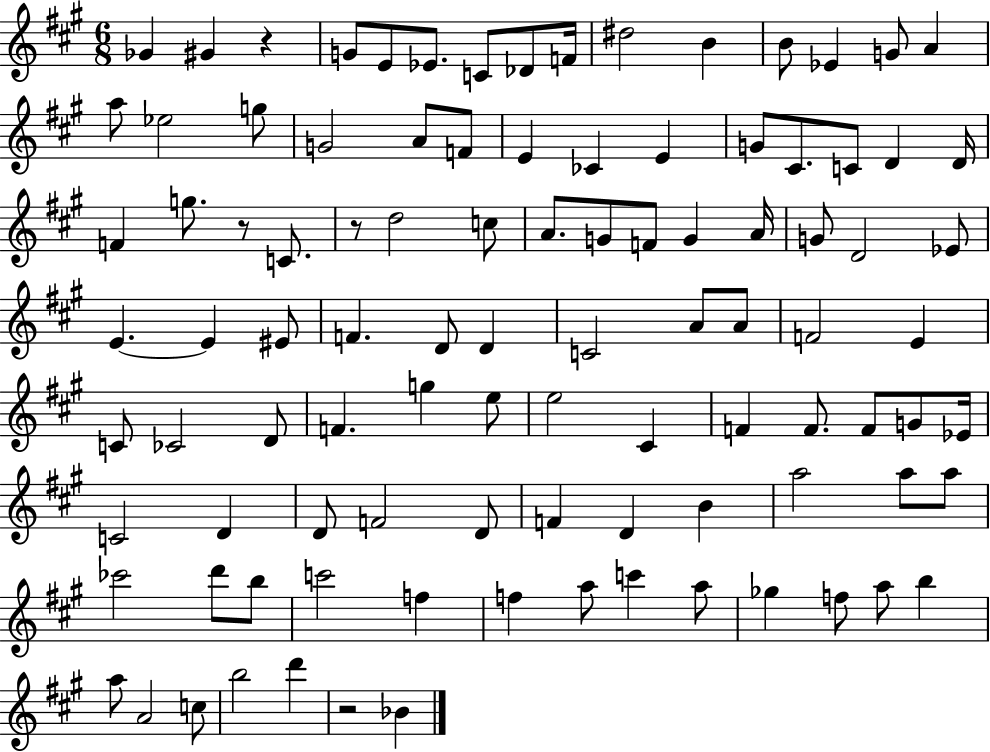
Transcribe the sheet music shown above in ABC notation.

X:1
T:
M:6/8
L:1/8
K:A
_G2 ^G2 z2 | =G E _E3/2 =C _D =F/2 | ^d4 B2 | B _E2 =G A2 |
a _e4 =g | =G4 A =F | E2 _C2 E2 | =G C3/2 =C D2 D/2 |
=F2 =g3/2 z =C3/2 | z d4 =c | A3/2 =G =F =G2 A/2 | =G D4 _E |
E3- E2 ^E | =F3 D D2 | =C4 A A | =F4 E2 |
=C _C4 D | =F3 =g2 e | e4 C2 | =F2 =F3/2 =F =G _E/2 |
=C4 D2 | D =F4 D | =F2 D2 B2 | a4 a a |
_c'4 d' b | =c'4 =f2 | =f2 a =c'2 a | _g2 =f a b2 |
a A4 =c | b4 d'2 | z4 _B2 |]